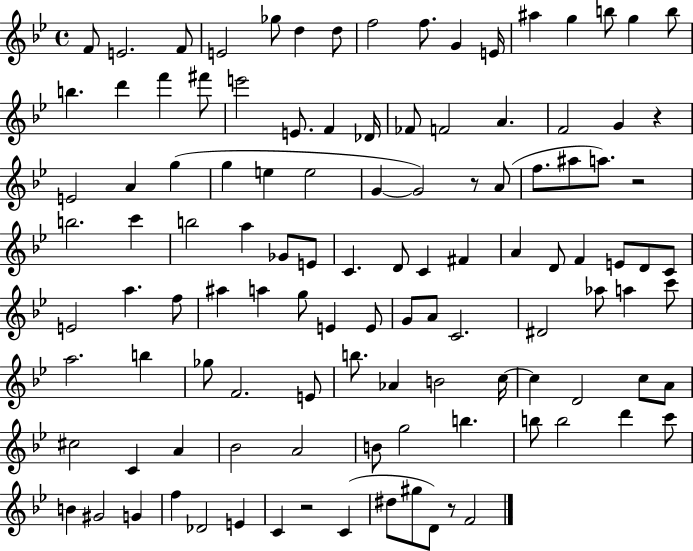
{
  \clef treble
  \time 4/4
  \defaultTimeSignature
  \key bes \major
  f'8 e'2. f'8 | e'2 ges''8 d''4 d''8 | f''2 f''8. g'4 e'16 | ais''4 g''4 b''8 g''4 b''8 | \break b''4. d'''4 f'''4 fis'''8 | e'''2 e'8. f'4 des'16 | fes'8 f'2 a'4. | f'2 g'4 r4 | \break e'2 a'4 g''4( | g''4 e''4 e''2 | g'4~ g'2) r8 a'8( | f''8. ais''8 a''8.) r2 | \break b''2. c'''4 | b''2 a''4 ges'8 e'8 | c'4. d'8 c'4 fis'4 | a'4 d'8 f'4 e'8 d'8 c'8 | \break e'2 a''4. f''8 | ais''4 a''4 g''8 e'4 e'8 | g'8 a'8 c'2. | dis'2 aes''8 a''4 c'''8 | \break a''2. b''4 | ges''8 f'2. e'8 | b''8. aes'4 b'2 c''16~ | c''4 d'2 c''8 a'8 | \break cis''2 c'4 a'4 | bes'2 a'2 | b'8 g''2 b''4. | b''8 b''2 d'''4 c'''8 | \break b'4 gis'2 g'4 | f''4 des'2 e'4 | c'4 r2 c'4( | dis''8 gis''8 d'8) r8 f'2 | \break \bar "|."
}